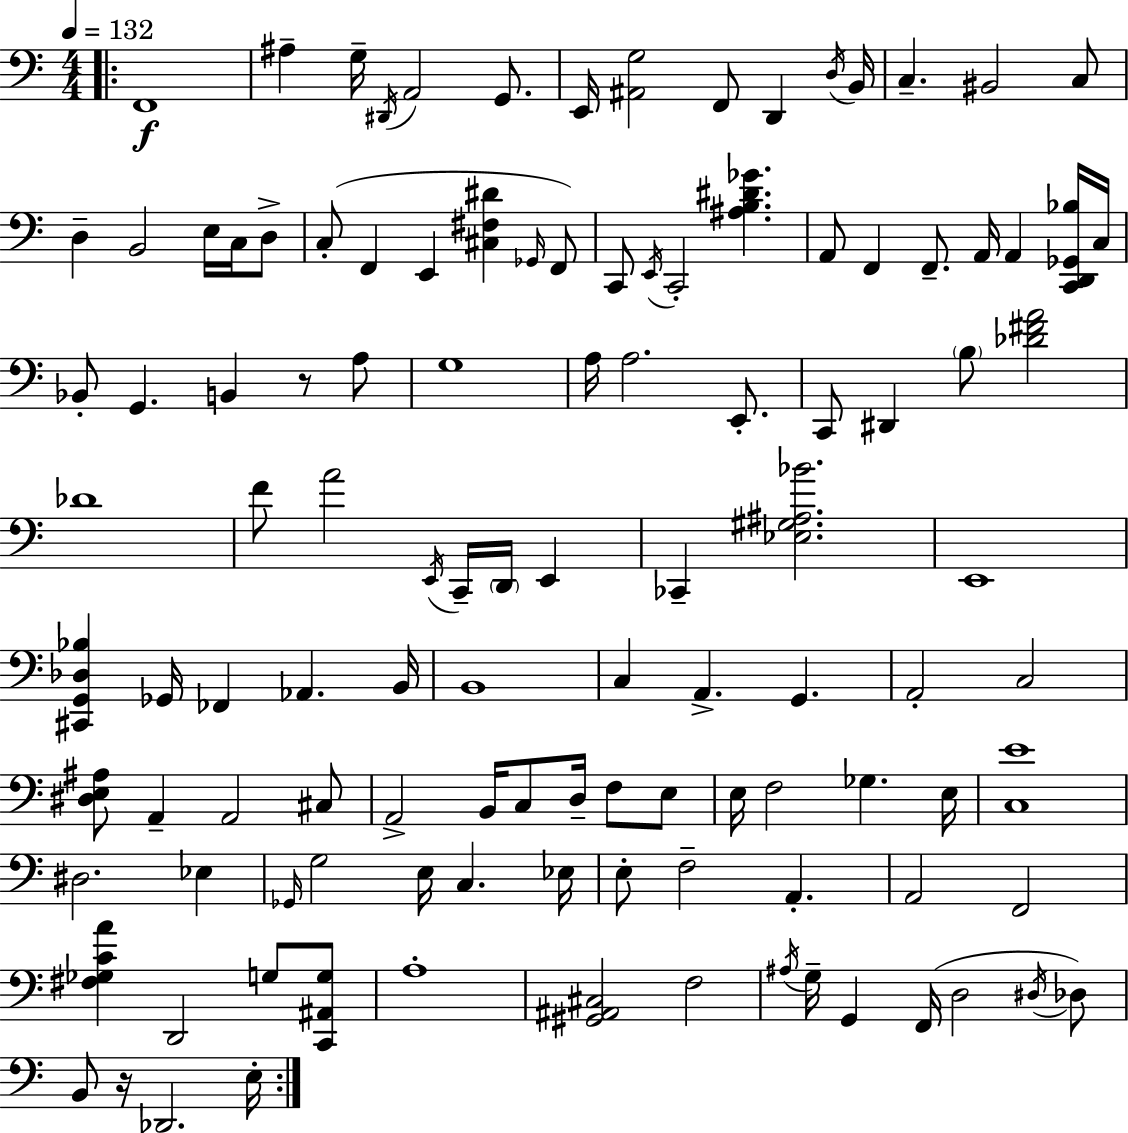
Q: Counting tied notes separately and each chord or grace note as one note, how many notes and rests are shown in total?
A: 116